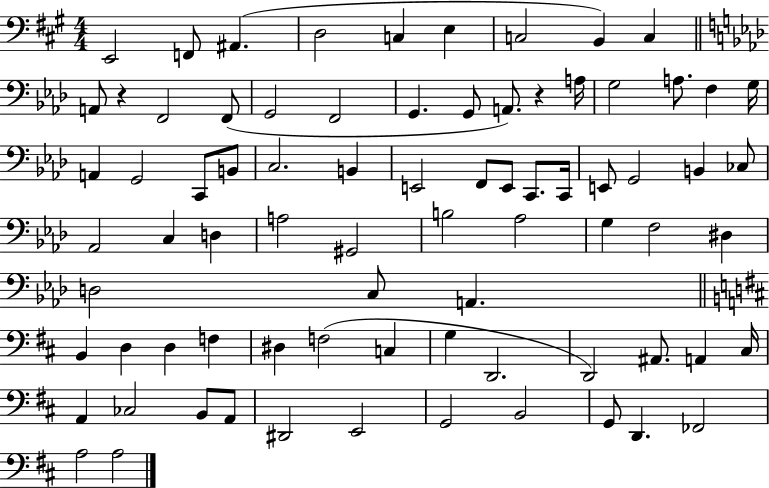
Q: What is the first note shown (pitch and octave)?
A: E2